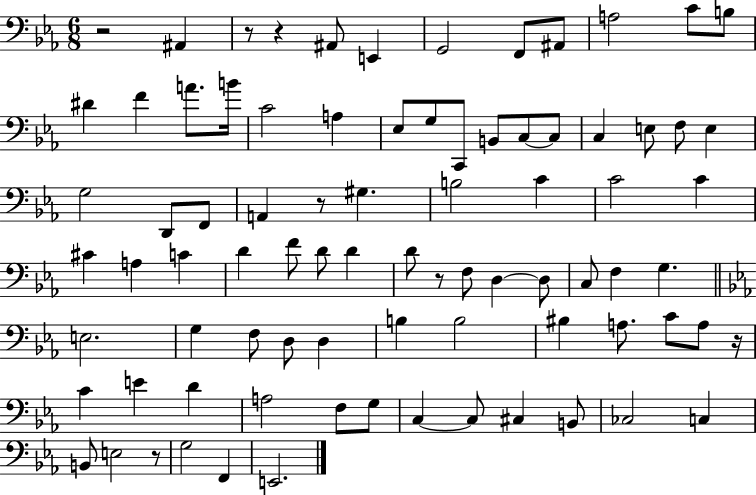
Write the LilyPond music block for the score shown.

{
  \clef bass
  \numericTimeSignature
  \time 6/8
  \key ees \major
  r2 ais,4 | r8 r4 ais,8 e,4 | g,2 f,8 ais,8 | a2 c'8 b8 | \break dis'4 f'4 a'8. b'16 | c'2 a4 | ees8 g8 c,8 b,8 c8~ c8 | c4 e8 f8 e4 | \break g2 d,8 f,8 | a,4 r8 gis4. | b2 c'4 | c'2 c'4 | \break cis'4 a4 c'4 | d'4 f'8 d'8 d'4 | d'8 r8 f8 d4~ d8 | c8 f4 g4. | \break \bar "||" \break \key c \minor e2. | g4 f8 d8 d4 | b4 b2 | bis4 a8. c'8 a8 r16 | \break c'4 e'4 d'4 | a2 f8 g8 | c4~ c8 cis4 b,8 | ces2 c4 | \break b,8 e2 r8 | g2 f,4 | e,2. | \bar "|."
}